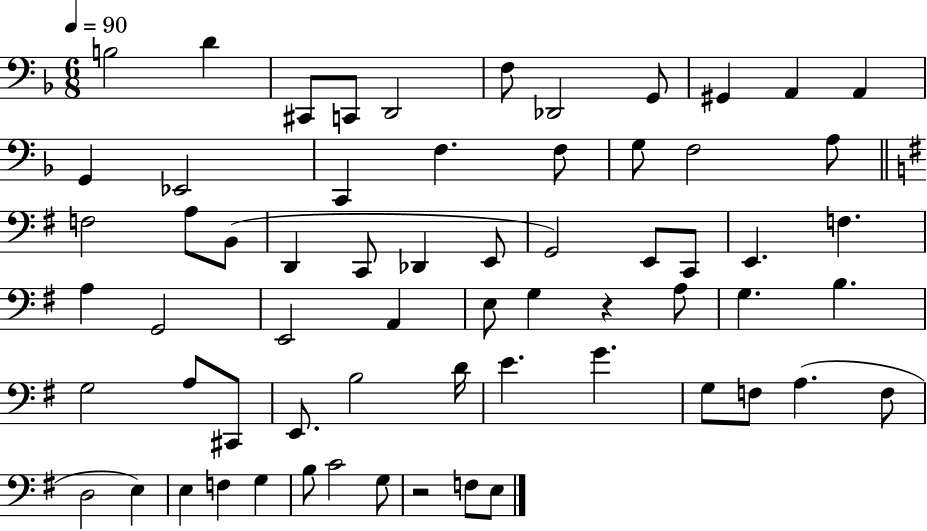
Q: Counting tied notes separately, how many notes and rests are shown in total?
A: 64